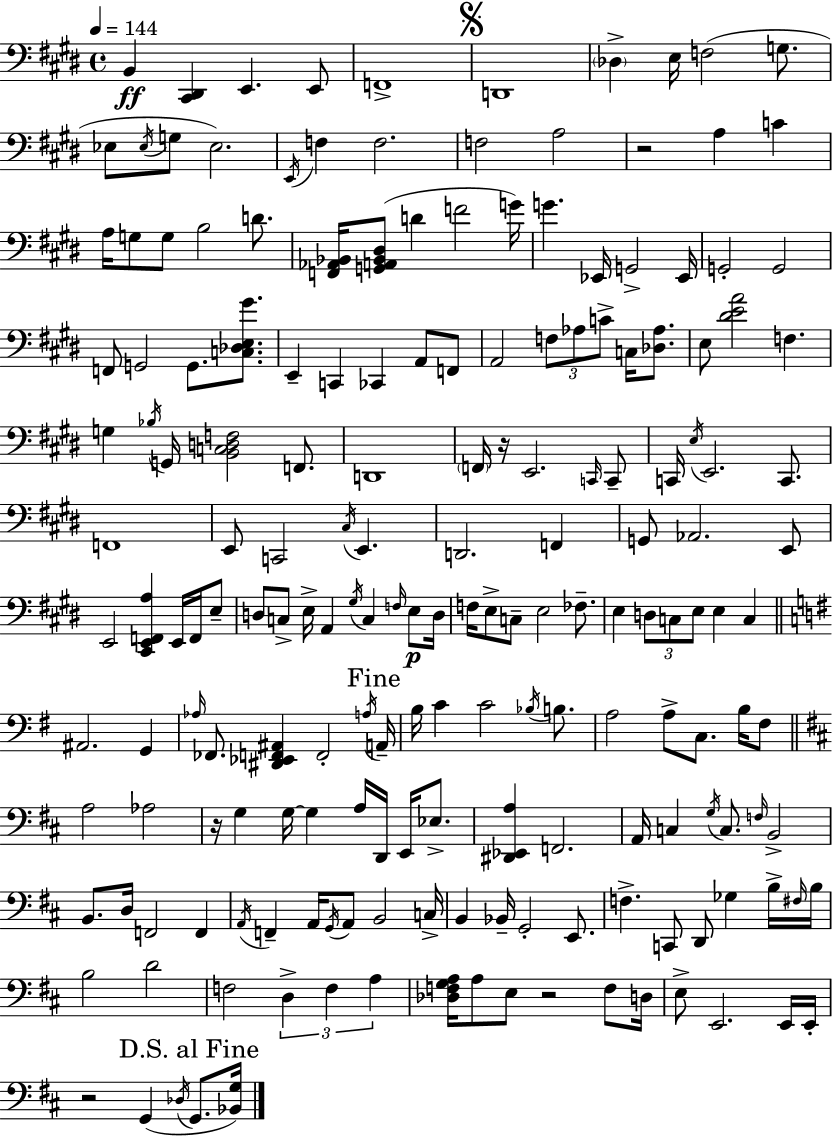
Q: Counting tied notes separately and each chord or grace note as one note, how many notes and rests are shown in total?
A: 185